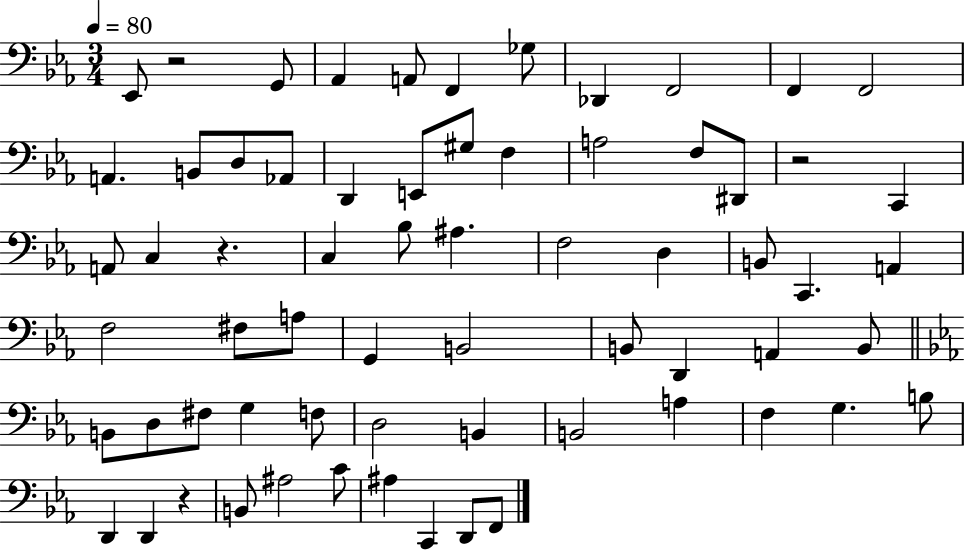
{
  \clef bass
  \numericTimeSignature
  \time 3/4
  \key ees \major
  \tempo 4 = 80
  ees,8 r2 g,8 | aes,4 a,8 f,4 ges8 | des,4 f,2 | f,4 f,2 | \break a,4. b,8 d8 aes,8 | d,4 e,8 gis8 f4 | a2 f8 dis,8 | r2 c,4 | \break a,8 c4 r4. | c4 bes8 ais4. | f2 d4 | b,8 c,4. a,4 | \break f2 fis8 a8 | g,4 b,2 | b,8 d,4 a,4 b,8 | \bar "||" \break \key ees \major b,8 d8 fis8 g4 f8 | d2 b,4 | b,2 a4 | f4 g4. b8 | \break d,4 d,4 r4 | b,8 ais2 c'8 | ais4 c,4 d,8 f,8 | \bar "|."
}